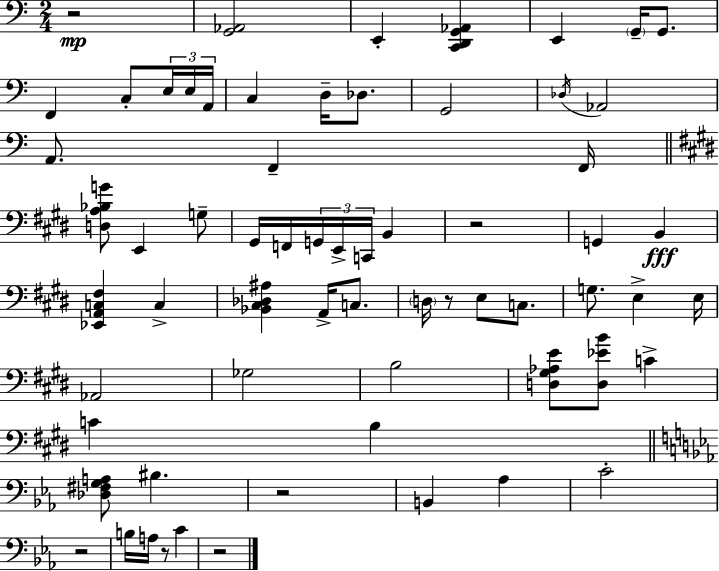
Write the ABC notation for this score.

X:1
T:
M:2/4
L:1/8
K:Am clef=bass
!mp!z4 | [G,,_A,,]4 | .E,,2 [C,,D,,G,,_A,,]2 | E,,2 !tenuto!G,,/2 G,,3/2 |
F,,2 .C, (3E,/2 E,/2 A,,/2 | C,2 !tenuto!D,/2 _D,3/2 | G,,4 | {/_D,/2} _A,,4 |
A,,3/2 !tenuto!F,,2 F,,/2 ||
K:E clef=bass
[=D,A,_B,=G] E,,2 !tenuto!=G, | G,,/2 =F,,/2 (3=G,,/2 !accent!E,,/2 =C,,/2 B,,2 | z4 | =G,,2 !fff!B,,2 |
[_E,,A,,=C,F,]2 !accent!=C,2 | [_B,,C,_D,^A,]2 !accent!=A,,/2 =C,3/2 | =D,/2 z E, =C,3/2 | =G,3/2 !accent!E,2 E,/2 |
_A,,4 | _G,4 | B,4 | [=D,G,_A,E] [=D,_EB] !accent!=C2 |
=C2 B,2 ||
K:Cm clef=bass
[_D,^F,G,=A,] ^B,3 | z4 | =B,,2 A,2 | .C4 |
z4 | =B,/2 =A,/2 z C2 | z4 |]